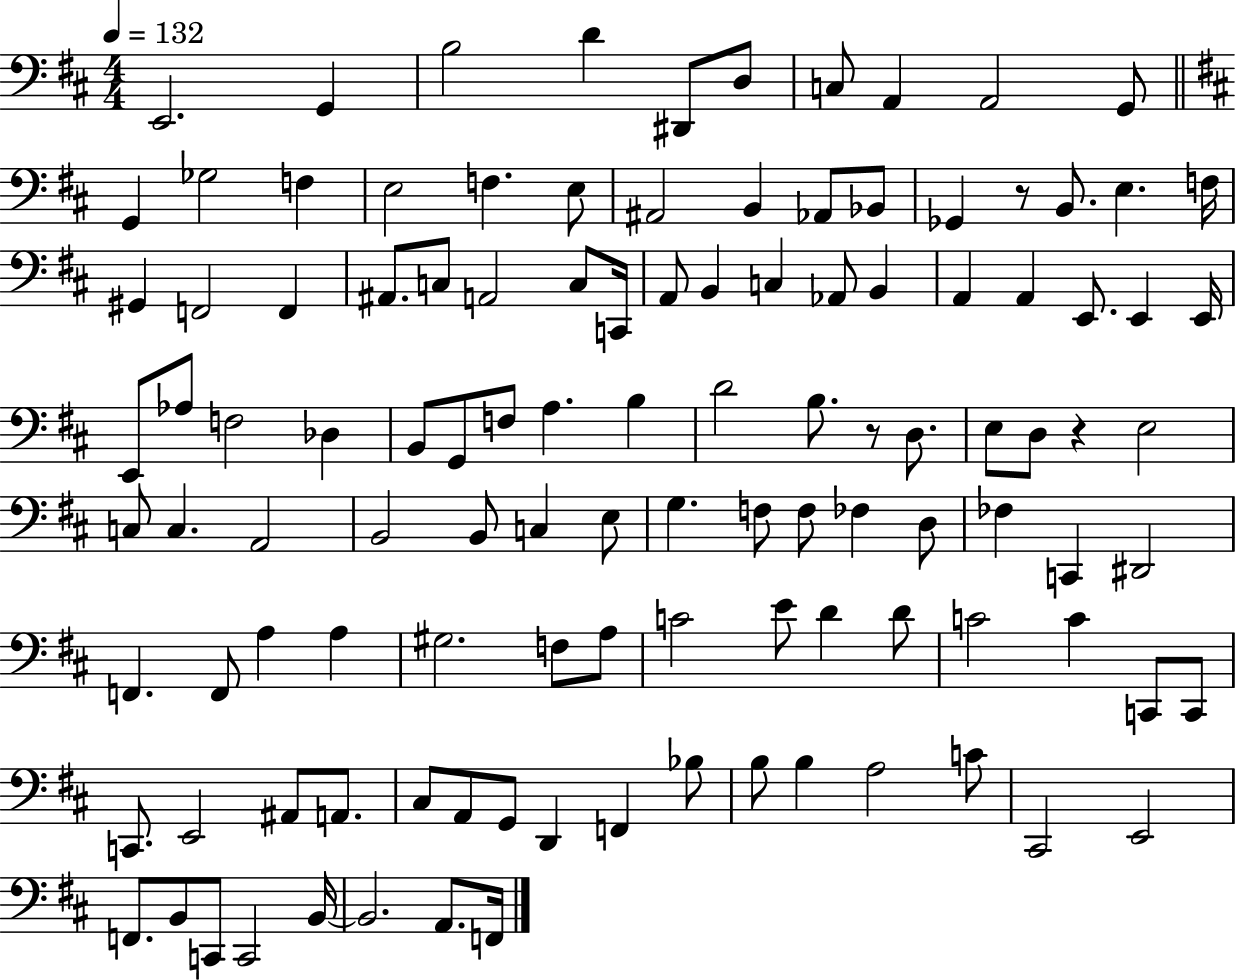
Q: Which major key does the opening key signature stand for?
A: D major